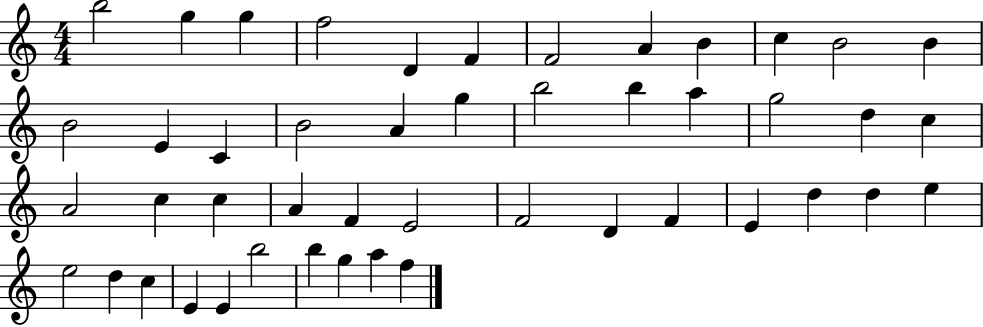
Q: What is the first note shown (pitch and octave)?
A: B5